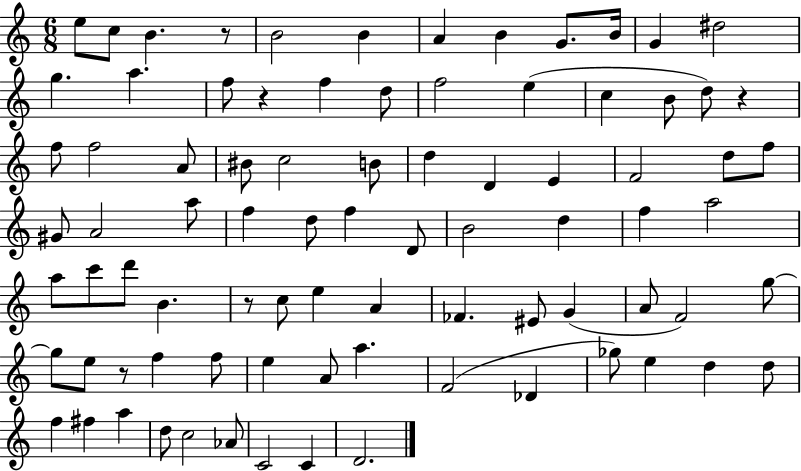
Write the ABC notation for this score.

X:1
T:
M:6/8
L:1/8
K:C
e c B3 z | B4 B2 | A2 B2 G3/2 B/2 | G2 ^d4 |
g3 a3 | f z2 f2 d | f4 (e2 | c2 B d) z2 |
f f4 A | ^B c4 =B | d2 D2 E2 | F4 d f |
^G A4 a | f2 d f2 D | B4 d2 | f2 a4 |
a c' d' B3 | z c e2 A2 | _F3 ^E (G2 | A F4) g- |
g e z f2 f | e2 A a3 | (F4 _D2 | _g) e2 d2 d |
f2 ^f2 a2 | d c4 _A | C4 C2 | D6 |]